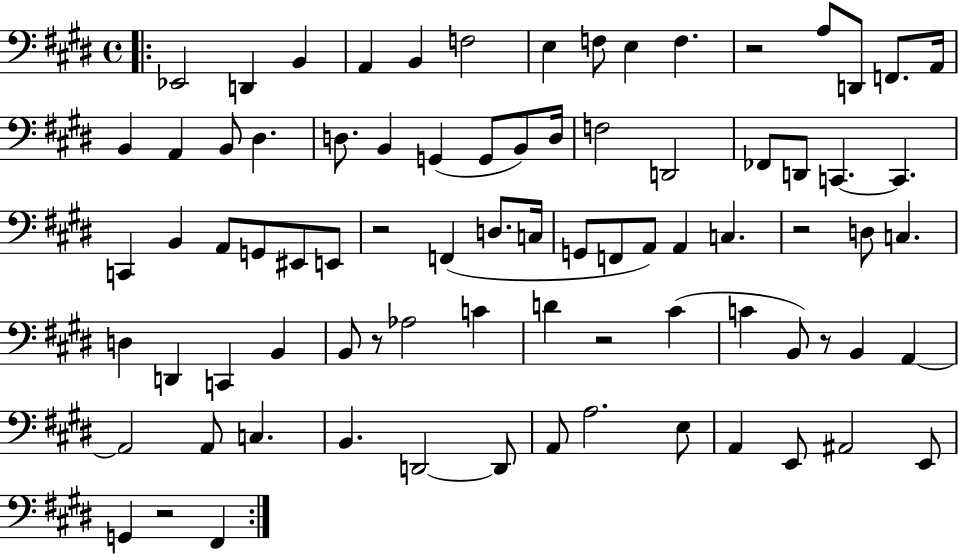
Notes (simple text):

Eb2/h D2/q B2/q A2/q B2/q F3/h E3/q F3/e E3/q F3/q. R/h A3/e D2/e F2/e. A2/s B2/q A2/q B2/e D#3/q. D3/e. B2/q G2/q G2/e B2/e D3/s F3/h D2/h Fb2/e D2/e C2/q. C2/q. C2/q B2/q A2/e G2/e E#2/e E2/e R/h F2/q D3/e. C3/s G2/e F2/e A2/e A2/q C3/q. R/h D3/e C3/q. D3/q D2/q C2/q B2/q B2/e R/e Ab3/h C4/q D4/q R/h C#4/q C4/q B2/e R/e B2/q A2/q A2/h A2/e C3/q. B2/q. D2/h D2/e A2/e A3/h. E3/e A2/q E2/e A#2/h E2/e G2/q R/h F#2/q